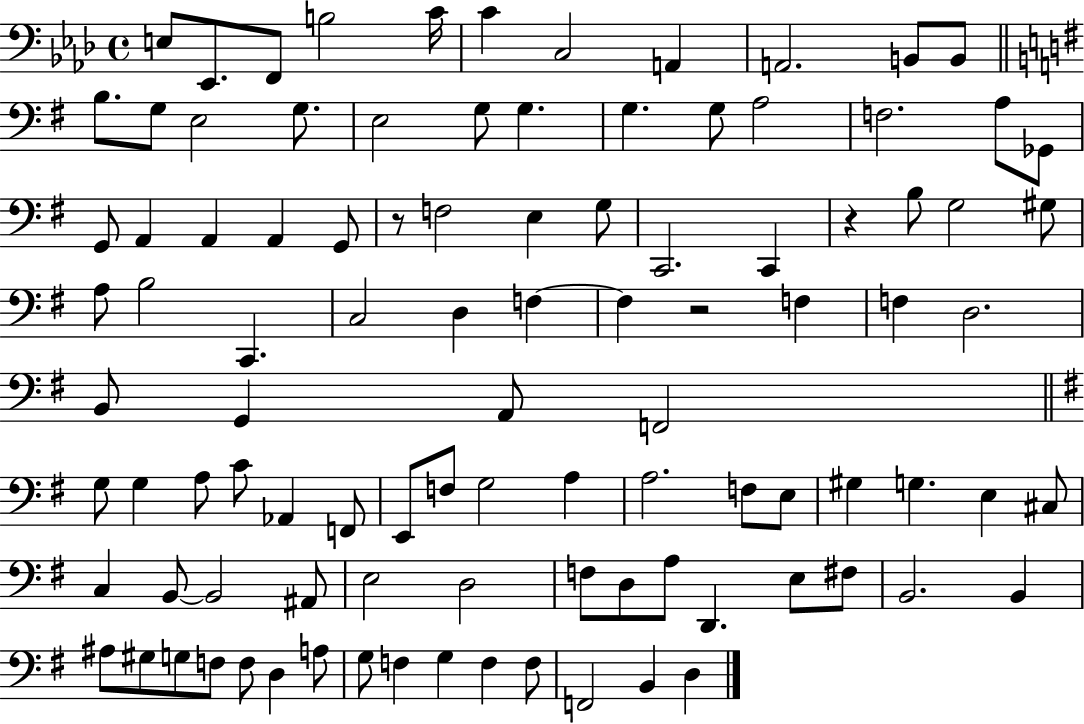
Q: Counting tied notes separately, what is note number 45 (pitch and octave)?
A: F3